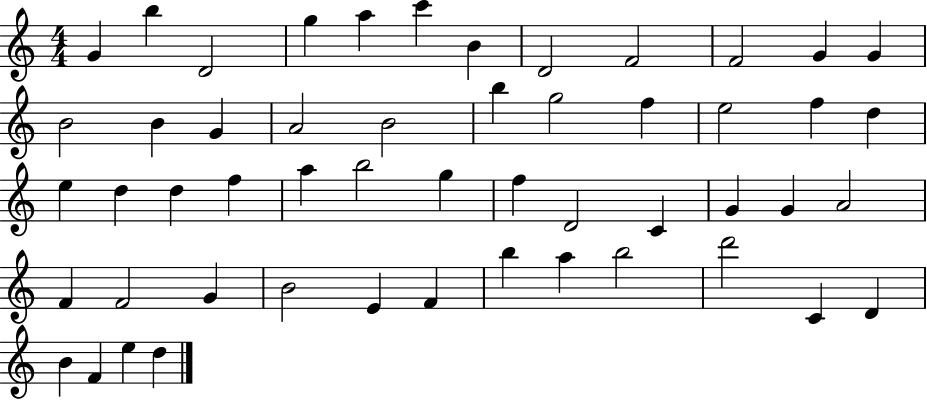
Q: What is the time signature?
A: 4/4